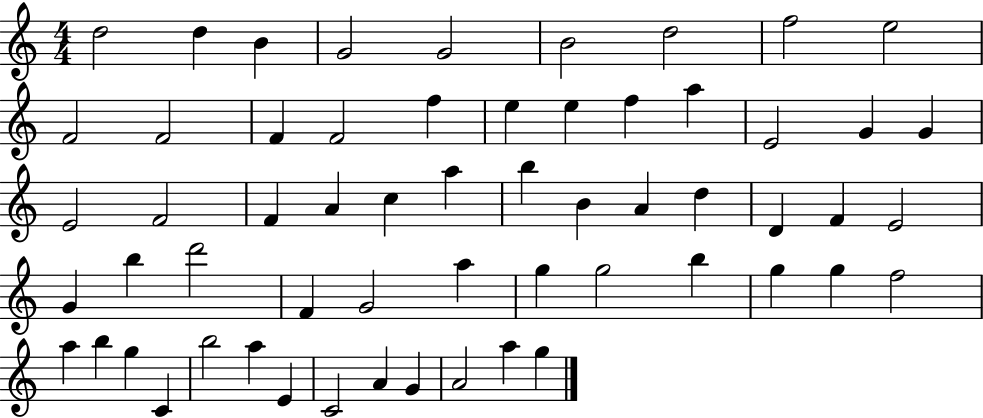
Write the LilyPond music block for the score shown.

{
  \clef treble
  \numericTimeSignature
  \time 4/4
  \key c \major
  d''2 d''4 b'4 | g'2 g'2 | b'2 d''2 | f''2 e''2 | \break f'2 f'2 | f'4 f'2 f''4 | e''4 e''4 f''4 a''4 | e'2 g'4 g'4 | \break e'2 f'2 | f'4 a'4 c''4 a''4 | b''4 b'4 a'4 d''4 | d'4 f'4 e'2 | \break g'4 b''4 d'''2 | f'4 g'2 a''4 | g''4 g''2 b''4 | g''4 g''4 f''2 | \break a''4 b''4 g''4 c'4 | b''2 a''4 e'4 | c'2 a'4 g'4 | a'2 a''4 g''4 | \break \bar "|."
}